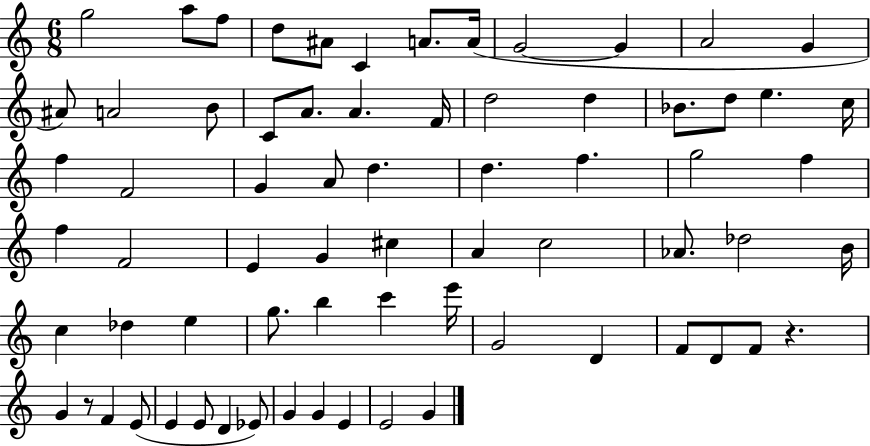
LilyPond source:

{
  \clef treble
  \numericTimeSignature
  \time 6/8
  \key c \major
  g''2 a''8 f''8 | d''8 ais'8 c'4 a'8. a'16( | g'2~ g'4 | a'2 g'4 | \break ais'8) a'2 b'8 | c'8 a'8. a'4. f'16 | d''2 d''4 | bes'8. d''8 e''4. c''16 | \break f''4 f'2 | g'4 a'8 d''4. | d''4. f''4. | g''2 f''4 | \break f''4 f'2 | e'4 g'4 cis''4 | a'4 c''2 | aes'8. des''2 b'16 | \break c''4 des''4 e''4 | g''8. b''4 c'''4 e'''16 | g'2 d'4 | f'8 d'8 f'8 r4. | \break g'4 r8 f'4 e'8( | e'4 e'8 d'4 ees'8) | g'4 g'4 e'4 | e'2 g'4 | \break \bar "|."
}